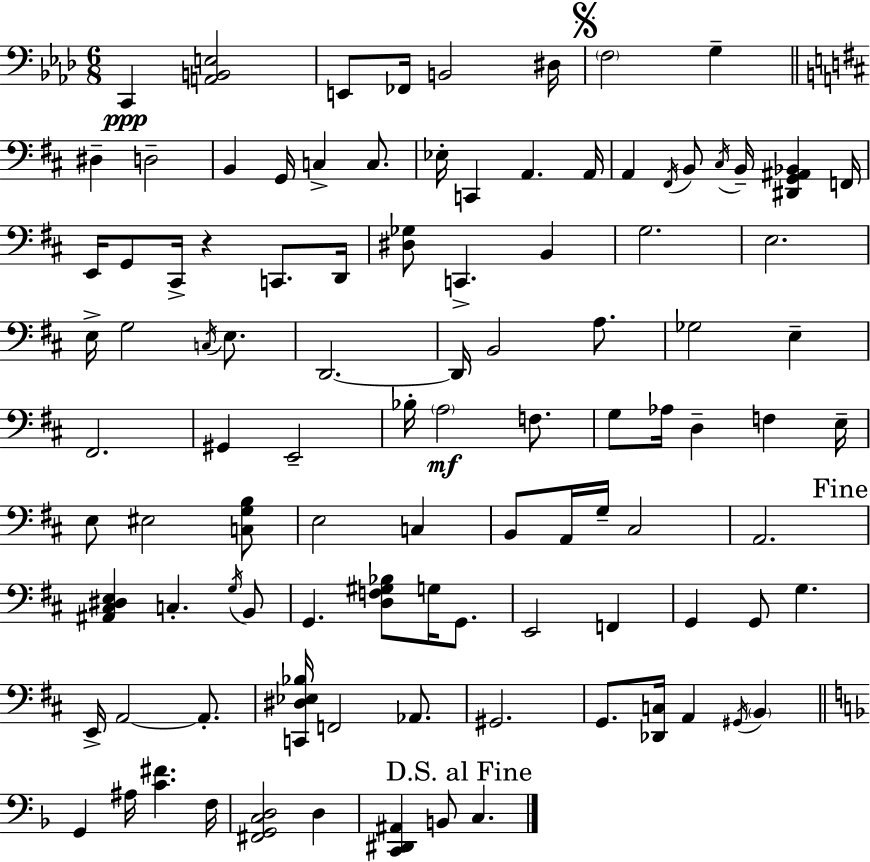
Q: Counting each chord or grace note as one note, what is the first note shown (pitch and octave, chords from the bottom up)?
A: C2